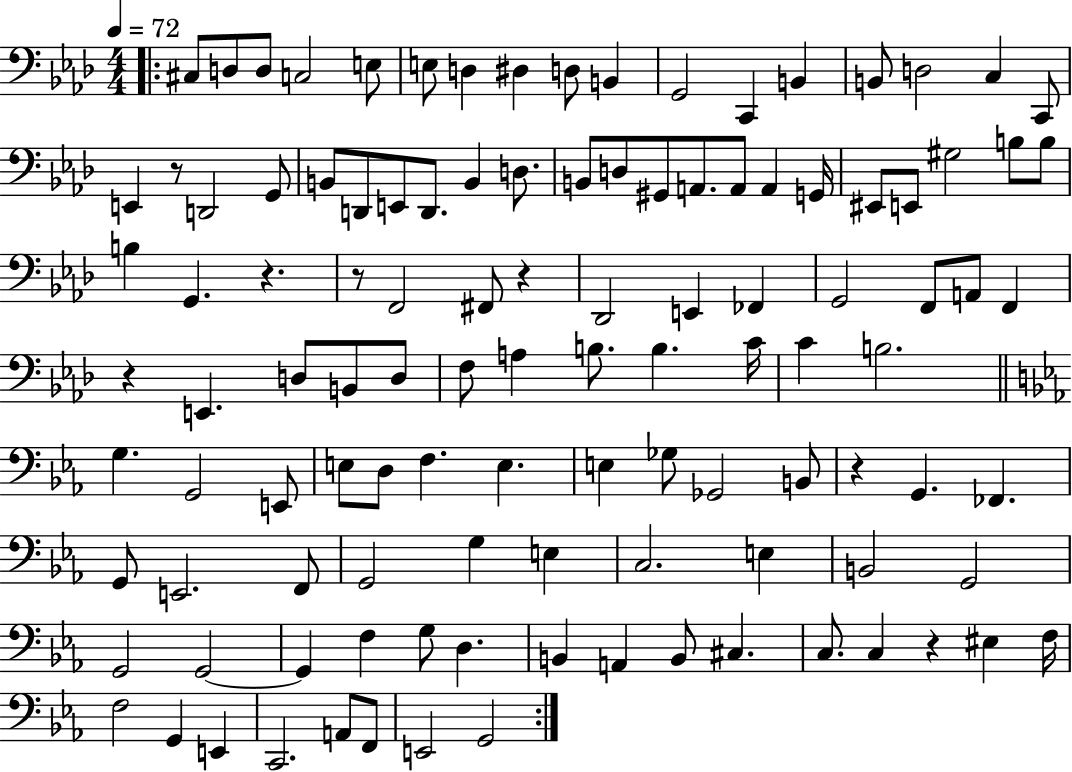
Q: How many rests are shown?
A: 7